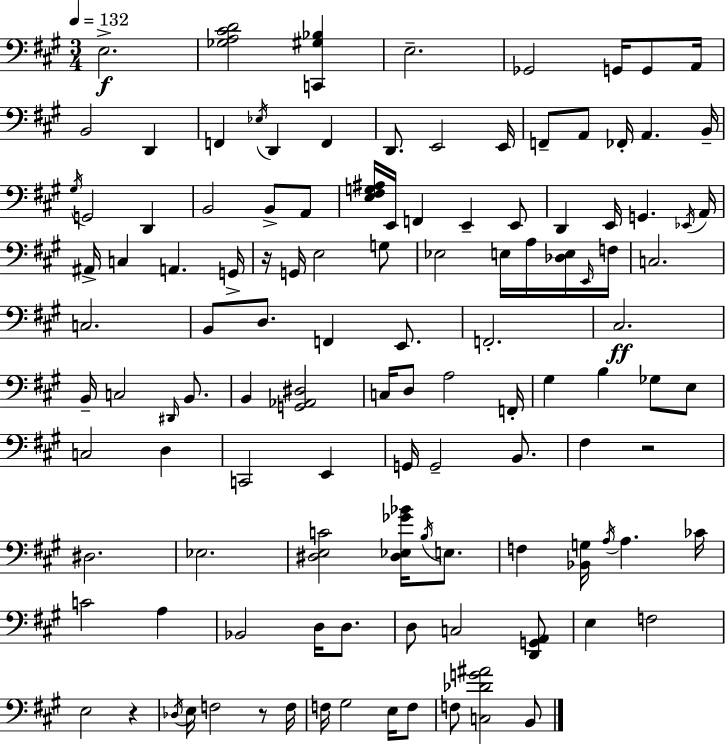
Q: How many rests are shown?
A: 4